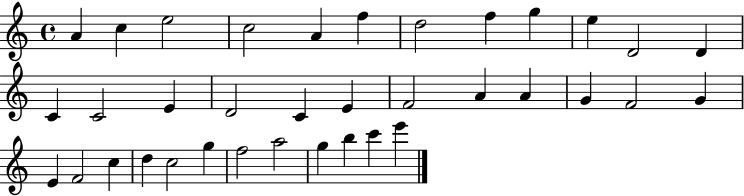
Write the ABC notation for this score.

X:1
T:
M:C
L:1/8
K:C
A2 c2 e4 | c4 A2 f2 | d4 f2 g2 | e2 D4 D2 |
C2 C4 E2 | D4 C2 E2 | F4 A2 A2 | G2 F4 G2 |
E2 F4 c2 | d2 c4 g2 | f4 a4 | g2 b2 c'2 e'2 |]